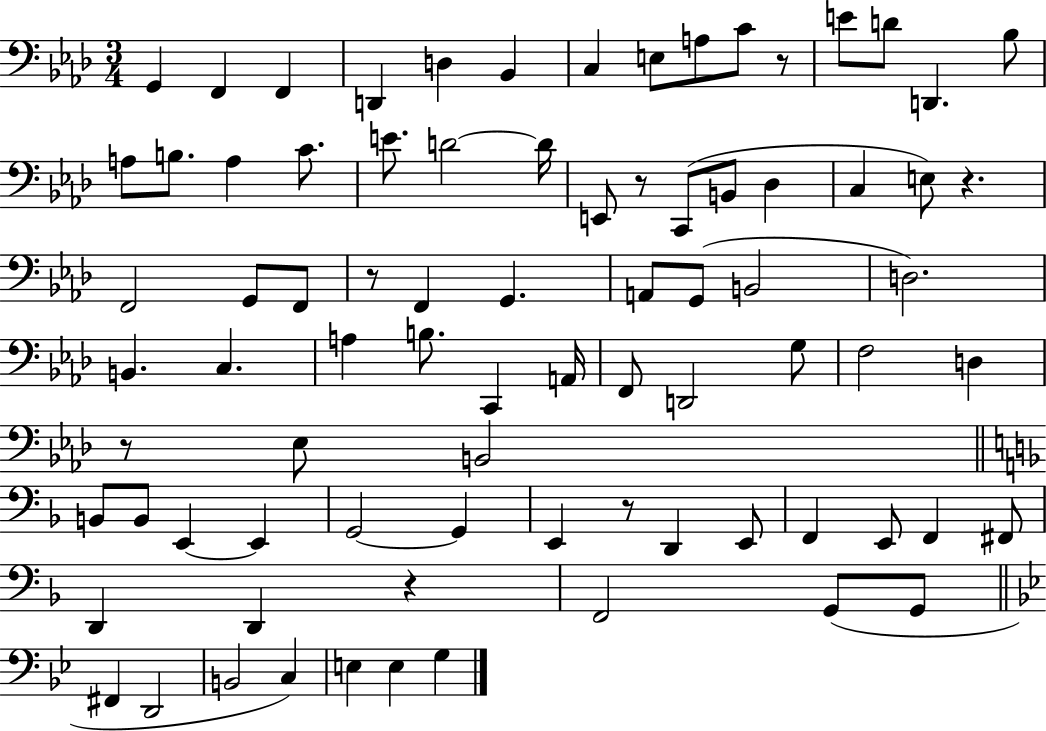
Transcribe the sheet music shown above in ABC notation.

X:1
T:
M:3/4
L:1/8
K:Ab clef=bass
G,,2 F,,2 F,,2 | =D,,2 =D,2 B,,2 | C,2 =E, =A, C z | =E =D =D,,3 B, |
=A, =B,3/2 =A,2 C3/2 | =E3/2 =D4- =D/2 | =E,, z (C,, =B,, D,2 | C,2 =E,) z3 |
F,,4 G,, F,, | z F,,2 G,,3 | =A,, (G,, =B,,4 | =D,6) |
=B,,3 C,3 | =A,2 =B,3/2 C,,2 =A,,/2 | F,, =D,,4 G, | F,4 =D,2 |
z E, =B,,4 ||
K:F clef=bass
=B,, =B,, E,,2- E,,2 | G,,4- G,,2 | E,,2 z D,,2 E,, | F,,2 E,, F,,2 ^F,, |
D,,2 D,,2 z2 | F,,4 (G,, G,, ||
K:Bb clef=bass
^F,,2 D,,4 | =B,,4 C,2) | =E,2 =E,2 G,2 |]